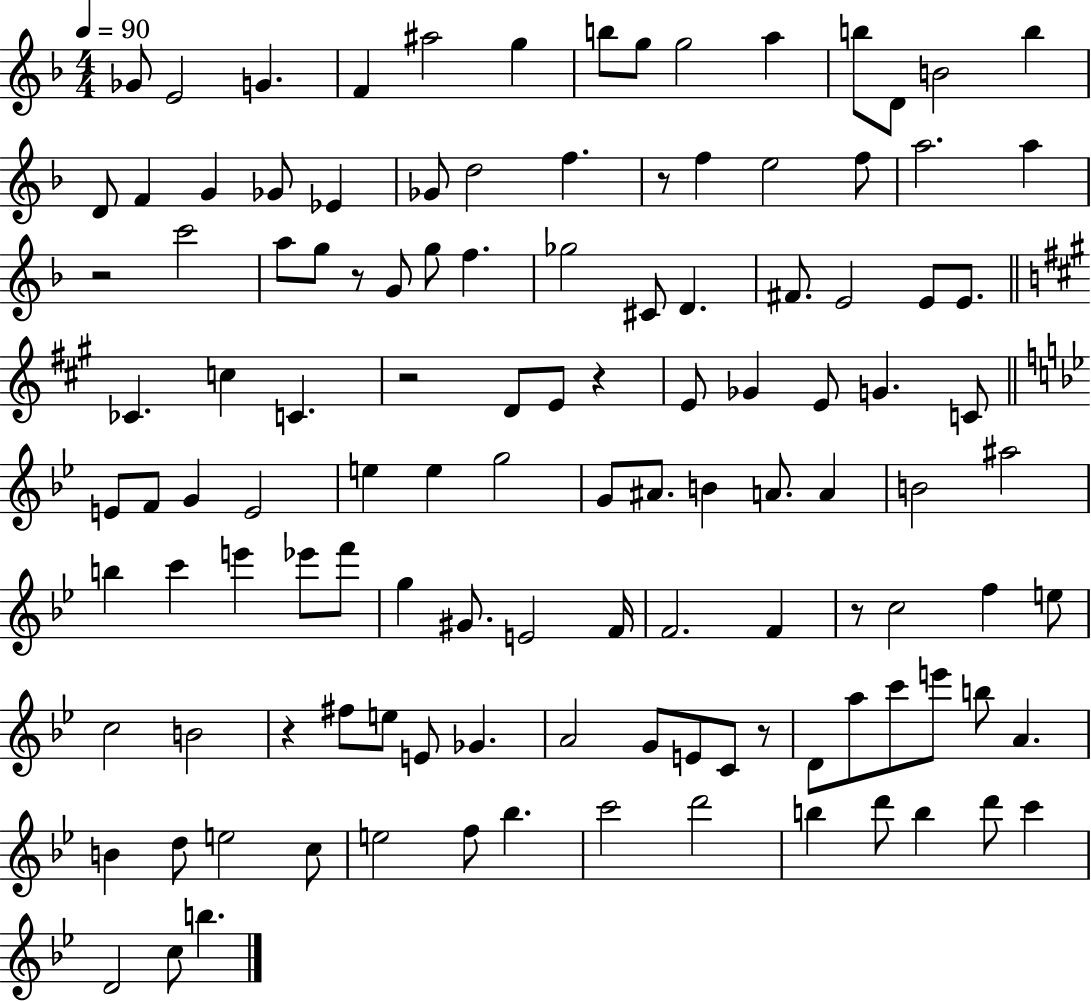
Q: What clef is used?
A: treble